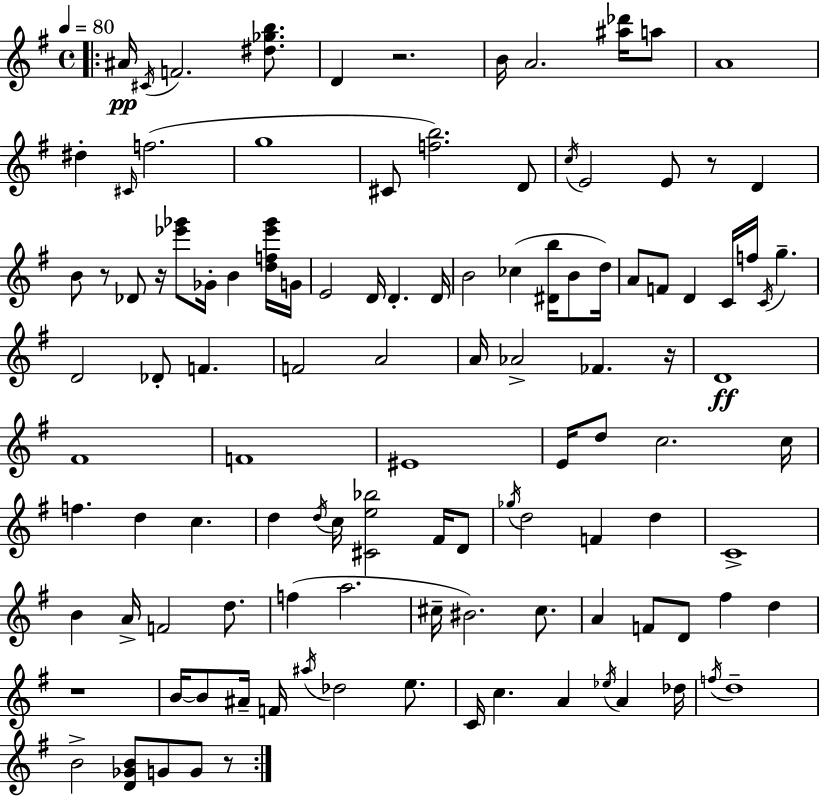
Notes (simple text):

A#4/s {C#4/s} F4/h. [D#5,Gb5,B5]/e. D4/q R/h. B4/s A4/h. [A#5,Db6]/s A5/e A4/w D#5/q {C#4/s} F5/h. G5/w C#4/e [F5,B5]/h. D4/e {C5/s} E4/h E4/e R/e D4/q B4/e R/e Db4/e R/s [Eb6,Gb6]/e Gb4/s B4/q [D5,F5,Eb6,Gb6]/s G4/s E4/h D4/s D4/q. D4/s B4/h Cb5/q [D#4,B5]/s B4/e D5/s A4/e F4/e D4/q C4/s F5/s {C4/s} G5/q. D4/h Db4/e F4/q. F4/h A4/h A4/s Ab4/h Fb4/q. R/s D4/w F#4/w F4/w E#4/w E4/s D5/e C5/h. C5/s F5/q. D5/q C5/q. D5/q {D5/s} C5/s [C#4,E5,Bb5]/h F#4/s D4/e {Gb5/s} D5/h F4/q D5/q C4/w B4/q A4/s F4/h D5/e. F5/q A5/h. C#5/s B#4/h. C#5/e. A4/q F4/e D4/e F#5/q D5/q R/w B4/s B4/e A#4/s F4/s {A#5/s} Db5/h E5/e. C4/s C5/q. A4/q {Eb5/s} A4/q Db5/s {F5/s} D5/w B4/h [D4,Gb4,B4]/e G4/e G4/e R/e